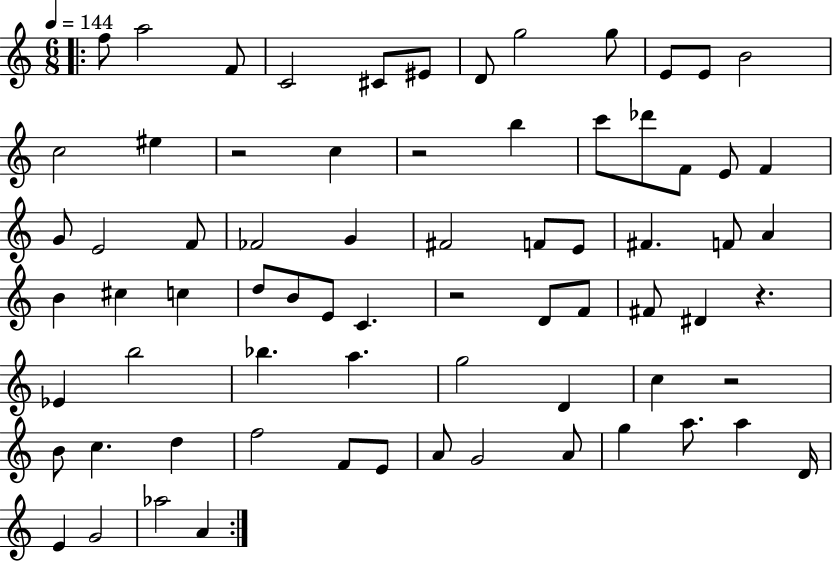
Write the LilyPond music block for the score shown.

{
  \clef treble
  \numericTimeSignature
  \time 6/8
  \key c \major
  \tempo 4 = 144
  \repeat volta 2 { \bar ".|:" f''8 a''2 f'8 | c'2 cis'8 eis'8 | d'8 g''2 g''8 | e'8 e'8 b'2 | \break c''2 eis''4 | r2 c''4 | r2 b''4 | c'''8 des'''8 f'8 e'8 f'4 | \break g'8 e'2 f'8 | fes'2 g'4 | fis'2 f'8 e'8 | fis'4. f'8 a'4 | \break b'4 cis''4 c''4 | d''8 b'8 e'8 c'4. | r2 d'8 f'8 | fis'8 dis'4 r4. | \break ees'4 b''2 | bes''4. a''4. | g''2 d'4 | c''4 r2 | \break b'8 c''4. d''4 | f''2 f'8 e'8 | a'8 g'2 a'8 | g''4 a''8. a''4 d'16 | \break e'4 g'2 | aes''2 a'4 | }
}